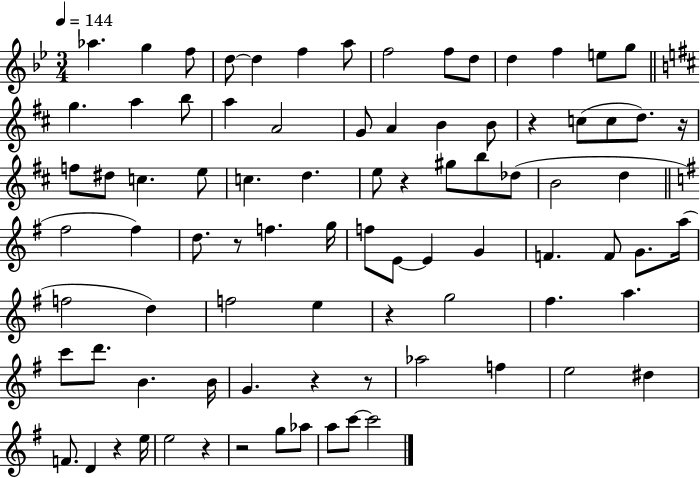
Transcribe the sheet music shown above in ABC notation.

X:1
T:
M:3/4
L:1/8
Q:1/4=144
K:Bb
_a3 g2 f | d- d2 f2 a | f4 f d | d2 f2 =e g ||
K:D
g3 a2 b | a2 A4 | G A2 B2 B | z2 (=c =c d3/2) z/2 |
=f ^d =c3 e | =c3 d3 | e z2 ^g b (_d | B4 d2 ||
K:G
f4 f2) | d3/2 z =f3 g/2 | =f E- E2 G2 | =F3 =F G3/2 (a/2 |
=f4 d2) | =f4 e2 | z2 g4 | f3 a3 |
c' d'3/2 B3 B/2 | G3 z2 z | _a4 =f2 | e4 ^d2 |
=F3/2 D2 z2 e/2 | e4 z2 | z4 g _a | a c'- c'4 |]